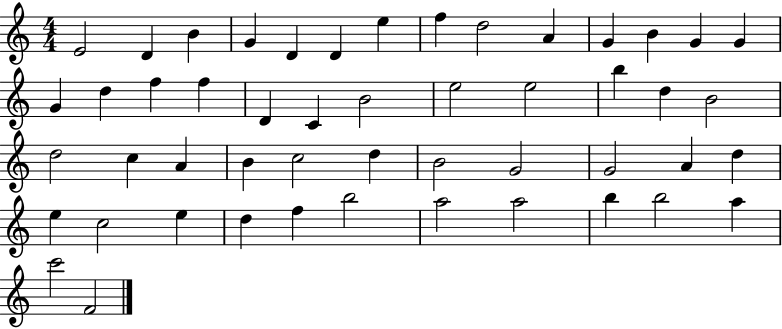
E4/h D4/q B4/q G4/q D4/q D4/q E5/q F5/q D5/h A4/q G4/q B4/q G4/q G4/q G4/q D5/q F5/q F5/q D4/q C4/q B4/h E5/h E5/h B5/q D5/q B4/h D5/h C5/q A4/q B4/q C5/h D5/q B4/h G4/h G4/h A4/q D5/q E5/q C5/h E5/q D5/q F5/q B5/h A5/h A5/h B5/q B5/h A5/q C6/h F4/h